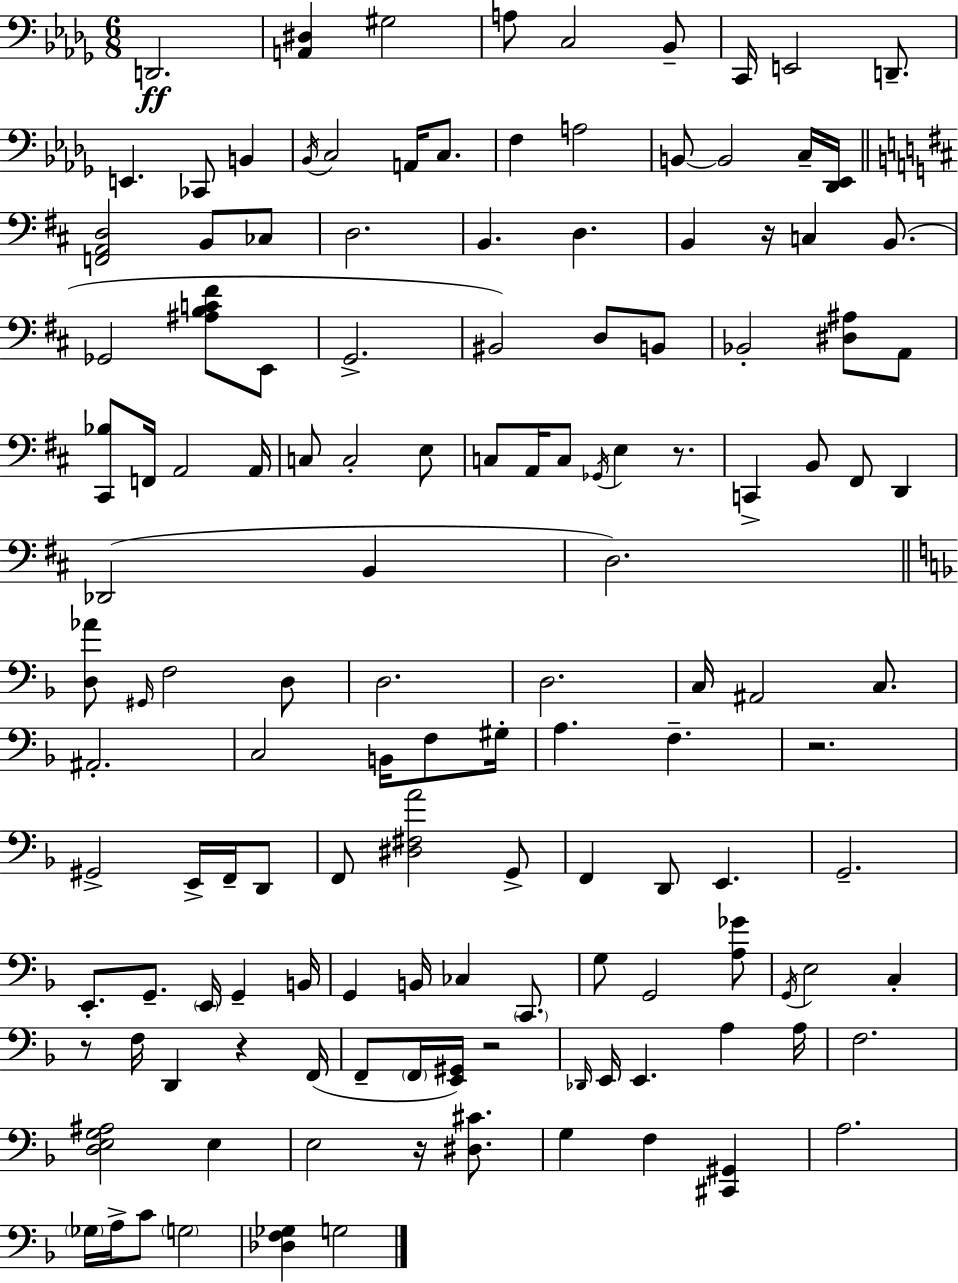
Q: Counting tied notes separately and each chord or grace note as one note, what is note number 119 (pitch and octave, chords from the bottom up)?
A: G3